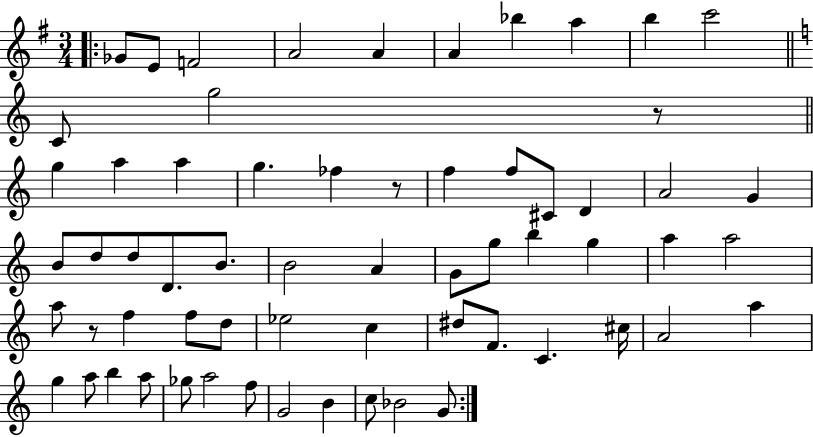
Gb4/e E4/e F4/h A4/h A4/q A4/q Bb5/q A5/q B5/q C6/h C4/e G5/h R/e G5/q A5/q A5/q G5/q. Fb5/q R/e F5/q F5/e C#4/e D4/q A4/h G4/q B4/e D5/e D5/e D4/e. B4/e. B4/h A4/q G4/e G5/e B5/q G5/q A5/q A5/h A5/e R/e F5/q F5/e D5/e Eb5/h C5/q D#5/e F4/e. C4/q. C#5/s A4/h A5/q G5/q A5/e B5/q A5/e Gb5/e A5/h F5/e G4/h B4/q C5/e Bb4/h G4/e